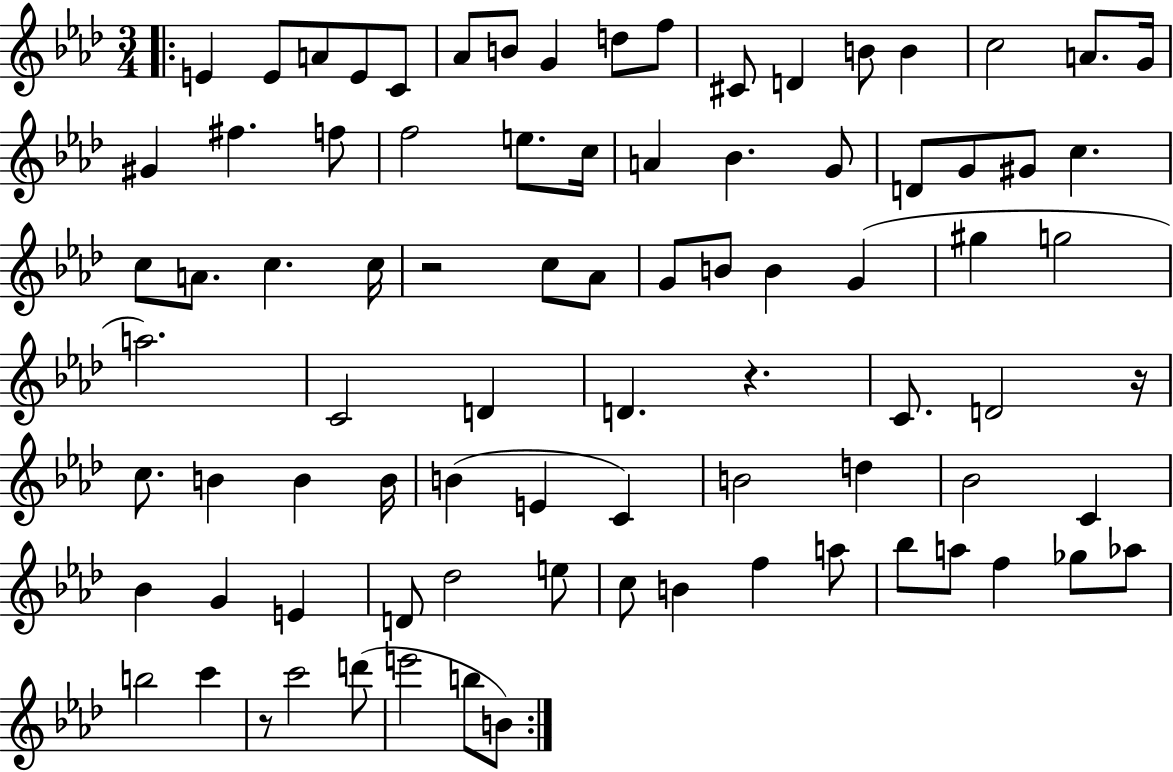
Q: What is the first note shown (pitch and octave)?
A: E4